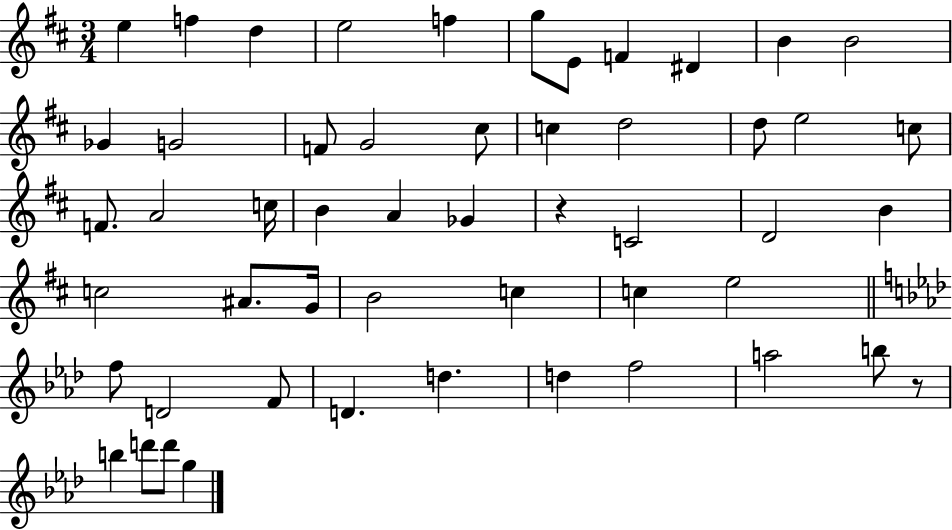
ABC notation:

X:1
T:
M:3/4
L:1/8
K:D
e2 =f2 d2 | e4 =f2 | g E =F2 ^D2 | B2 B4 |
_G2 =G4 | =F G4 c | =c2 d4 | d e4 =c |
=F3/2 A4 =c/2 | B2 A2 _G2 | z2 =C4 | D4 B2 |
=c4 ^A3/2 G/2 | B4 =c2 | =c2 e4 ||
K:Fm
f =D4 F | =D3 =d3 | =d2 f4 | =a4 =b z |
=b2 =d' =d' g2 |]